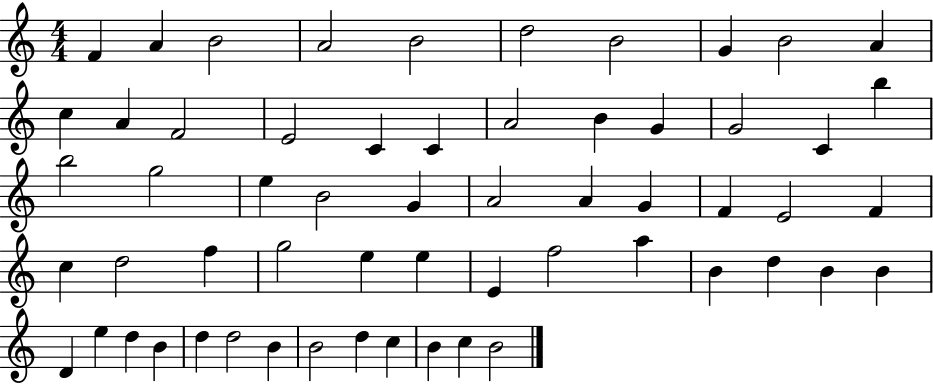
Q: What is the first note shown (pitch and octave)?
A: F4